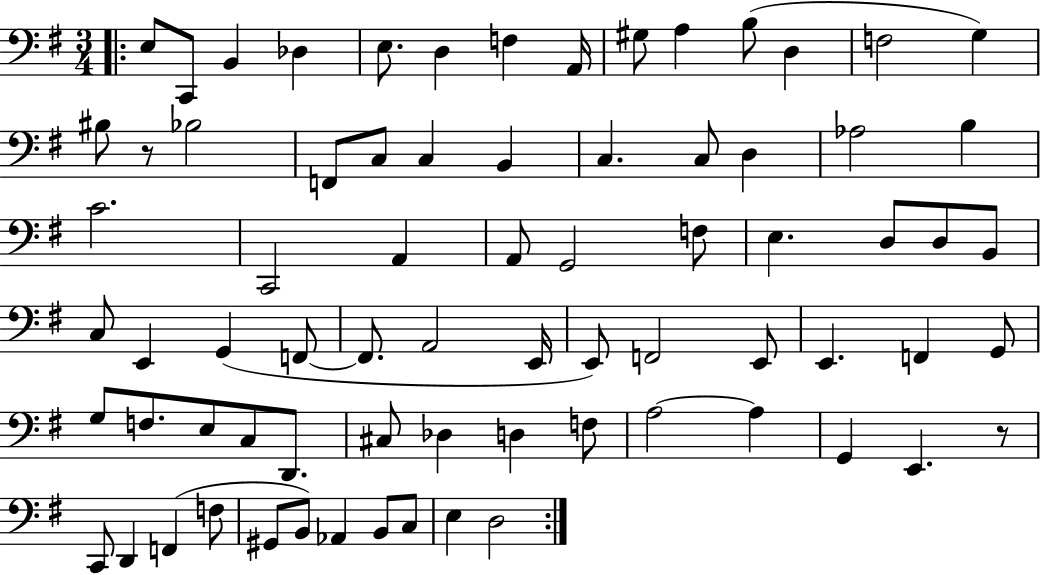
{
  \clef bass
  \numericTimeSignature
  \time 3/4
  \key g \major
  \repeat volta 2 { \bar ".|:" e8 c,8 b,4 des4 | e8. d4 f4 a,16 | gis8 a4 b8( d4 | f2 g4) | \break bis8 r8 bes2 | f,8 c8 c4 b,4 | c4. c8 d4 | aes2 b4 | \break c'2. | c,2 a,4 | a,8 g,2 f8 | e4. d8 d8 b,8 | \break c8 e,4 g,4( f,8~ | f,8. a,2 e,16 | e,8) f,2 e,8 | e,4. f,4 g,8 | \break g8 f8. e8 c8 d,8. | cis8 des4 d4 f8 | a2~ a4 | g,4 e,4. r8 | \break c,8 d,4 f,4( f8 | gis,8 b,8) aes,4 b,8 c8 | e4 d2 | }
}